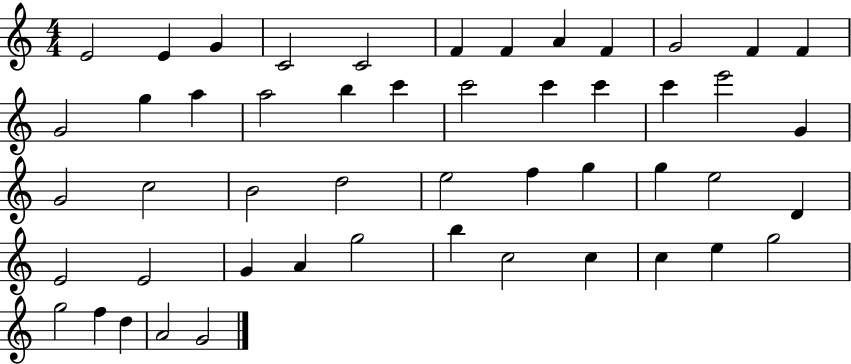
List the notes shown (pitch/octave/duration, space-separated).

E4/h E4/q G4/q C4/h C4/h F4/q F4/q A4/q F4/q G4/h F4/q F4/q G4/h G5/q A5/q A5/h B5/q C6/q C6/h C6/q C6/q C6/q E6/h G4/q G4/h C5/h B4/h D5/h E5/h F5/q G5/q G5/q E5/h D4/q E4/h E4/h G4/q A4/q G5/h B5/q C5/h C5/q C5/q E5/q G5/h G5/h F5/q D5/q A4/h G4/h